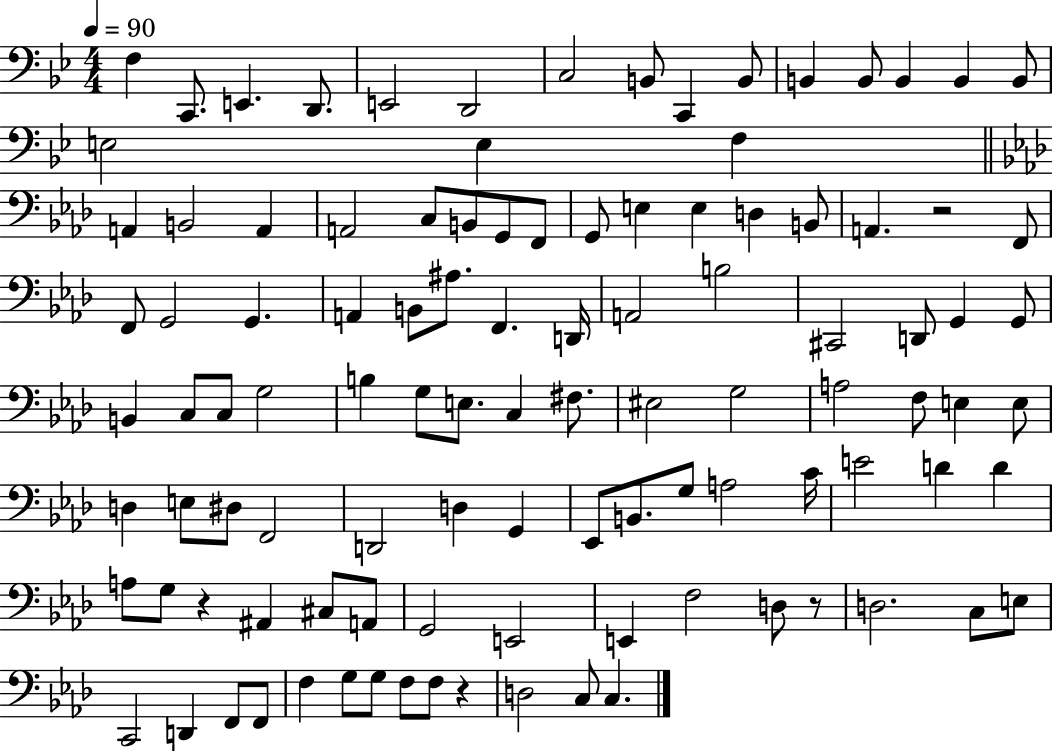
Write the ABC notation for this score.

X:1
T:
M:4/4
L:1/8
Q:1/4=90
K:Bb clef=bass
F,2 C,,3/2 =E,,3 D,,3/2 | =E,,4 D,,4 | C,4 =B,, C,,2 =B,, | =B,,2 =B,, =B,,2 =B,,2 =B,, |
=E,4 =E,2 F,2 ||
K:Ab clef=bass
=A,,2 =B,,4 =A,,2 | =A,,4 C, =B,, G,, F,, | G,, =E,2 =E,2 =D,2 =B,, | =A,,3 z4 F,, |
F,, G,,4 G,,3 | =A,,2 =B,, ^A,3/2 F,,3 =D,,/2 | =A,,4 =B,4 | ^C,,4 =D,, G,,2 G,, |
=B,,2 C, C, G,4 | =B,2 G, =E,3/2 C,2 ^F,3/2 | ^E,4 G,4 | =A,4 F, =E,2 =E, |
=D,2 =E, ^D, F,,4 | =D,,4 =D,2 G,,2 | E,, =B,,3/2 G, =A,4 C/2 | =E4 =D2 =D2 |
=A, G, z2 ^A,,2 ^C, =A,, | G,,4 =E,,4 | =E,,2 F,4 =D, z | =D,6 C, =E, |
C,,4 =D,,2 F,, F,, | F,2 G, G, F, F, z2 | =D,4 C, C,3 |]